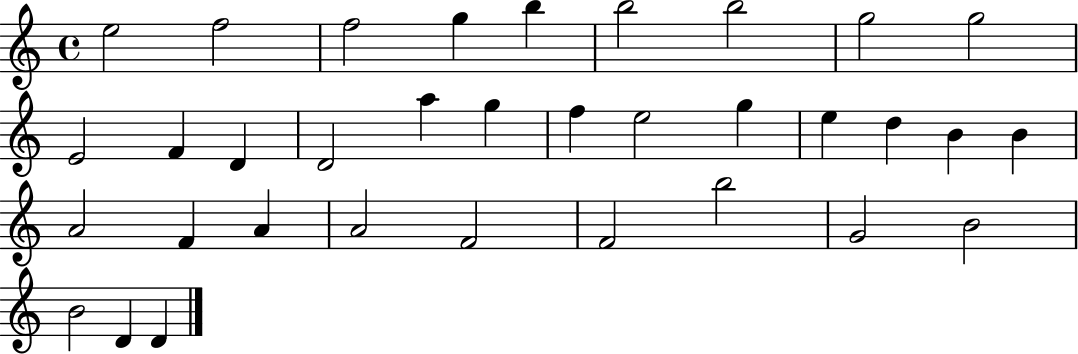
X:1
T:
M:C
L:1/8
K:C
e4 f4 | f4 g2 b2 | b4 b4 | g4 g4 |
E4 F2 D2 | D4 a2 g2 | f2 e4 g2 | e2 d2 B2 B2 |
A4 F2 A2 | A4 F4 | F4 b4 | G4 B4 |
B4 D2 D2 |]